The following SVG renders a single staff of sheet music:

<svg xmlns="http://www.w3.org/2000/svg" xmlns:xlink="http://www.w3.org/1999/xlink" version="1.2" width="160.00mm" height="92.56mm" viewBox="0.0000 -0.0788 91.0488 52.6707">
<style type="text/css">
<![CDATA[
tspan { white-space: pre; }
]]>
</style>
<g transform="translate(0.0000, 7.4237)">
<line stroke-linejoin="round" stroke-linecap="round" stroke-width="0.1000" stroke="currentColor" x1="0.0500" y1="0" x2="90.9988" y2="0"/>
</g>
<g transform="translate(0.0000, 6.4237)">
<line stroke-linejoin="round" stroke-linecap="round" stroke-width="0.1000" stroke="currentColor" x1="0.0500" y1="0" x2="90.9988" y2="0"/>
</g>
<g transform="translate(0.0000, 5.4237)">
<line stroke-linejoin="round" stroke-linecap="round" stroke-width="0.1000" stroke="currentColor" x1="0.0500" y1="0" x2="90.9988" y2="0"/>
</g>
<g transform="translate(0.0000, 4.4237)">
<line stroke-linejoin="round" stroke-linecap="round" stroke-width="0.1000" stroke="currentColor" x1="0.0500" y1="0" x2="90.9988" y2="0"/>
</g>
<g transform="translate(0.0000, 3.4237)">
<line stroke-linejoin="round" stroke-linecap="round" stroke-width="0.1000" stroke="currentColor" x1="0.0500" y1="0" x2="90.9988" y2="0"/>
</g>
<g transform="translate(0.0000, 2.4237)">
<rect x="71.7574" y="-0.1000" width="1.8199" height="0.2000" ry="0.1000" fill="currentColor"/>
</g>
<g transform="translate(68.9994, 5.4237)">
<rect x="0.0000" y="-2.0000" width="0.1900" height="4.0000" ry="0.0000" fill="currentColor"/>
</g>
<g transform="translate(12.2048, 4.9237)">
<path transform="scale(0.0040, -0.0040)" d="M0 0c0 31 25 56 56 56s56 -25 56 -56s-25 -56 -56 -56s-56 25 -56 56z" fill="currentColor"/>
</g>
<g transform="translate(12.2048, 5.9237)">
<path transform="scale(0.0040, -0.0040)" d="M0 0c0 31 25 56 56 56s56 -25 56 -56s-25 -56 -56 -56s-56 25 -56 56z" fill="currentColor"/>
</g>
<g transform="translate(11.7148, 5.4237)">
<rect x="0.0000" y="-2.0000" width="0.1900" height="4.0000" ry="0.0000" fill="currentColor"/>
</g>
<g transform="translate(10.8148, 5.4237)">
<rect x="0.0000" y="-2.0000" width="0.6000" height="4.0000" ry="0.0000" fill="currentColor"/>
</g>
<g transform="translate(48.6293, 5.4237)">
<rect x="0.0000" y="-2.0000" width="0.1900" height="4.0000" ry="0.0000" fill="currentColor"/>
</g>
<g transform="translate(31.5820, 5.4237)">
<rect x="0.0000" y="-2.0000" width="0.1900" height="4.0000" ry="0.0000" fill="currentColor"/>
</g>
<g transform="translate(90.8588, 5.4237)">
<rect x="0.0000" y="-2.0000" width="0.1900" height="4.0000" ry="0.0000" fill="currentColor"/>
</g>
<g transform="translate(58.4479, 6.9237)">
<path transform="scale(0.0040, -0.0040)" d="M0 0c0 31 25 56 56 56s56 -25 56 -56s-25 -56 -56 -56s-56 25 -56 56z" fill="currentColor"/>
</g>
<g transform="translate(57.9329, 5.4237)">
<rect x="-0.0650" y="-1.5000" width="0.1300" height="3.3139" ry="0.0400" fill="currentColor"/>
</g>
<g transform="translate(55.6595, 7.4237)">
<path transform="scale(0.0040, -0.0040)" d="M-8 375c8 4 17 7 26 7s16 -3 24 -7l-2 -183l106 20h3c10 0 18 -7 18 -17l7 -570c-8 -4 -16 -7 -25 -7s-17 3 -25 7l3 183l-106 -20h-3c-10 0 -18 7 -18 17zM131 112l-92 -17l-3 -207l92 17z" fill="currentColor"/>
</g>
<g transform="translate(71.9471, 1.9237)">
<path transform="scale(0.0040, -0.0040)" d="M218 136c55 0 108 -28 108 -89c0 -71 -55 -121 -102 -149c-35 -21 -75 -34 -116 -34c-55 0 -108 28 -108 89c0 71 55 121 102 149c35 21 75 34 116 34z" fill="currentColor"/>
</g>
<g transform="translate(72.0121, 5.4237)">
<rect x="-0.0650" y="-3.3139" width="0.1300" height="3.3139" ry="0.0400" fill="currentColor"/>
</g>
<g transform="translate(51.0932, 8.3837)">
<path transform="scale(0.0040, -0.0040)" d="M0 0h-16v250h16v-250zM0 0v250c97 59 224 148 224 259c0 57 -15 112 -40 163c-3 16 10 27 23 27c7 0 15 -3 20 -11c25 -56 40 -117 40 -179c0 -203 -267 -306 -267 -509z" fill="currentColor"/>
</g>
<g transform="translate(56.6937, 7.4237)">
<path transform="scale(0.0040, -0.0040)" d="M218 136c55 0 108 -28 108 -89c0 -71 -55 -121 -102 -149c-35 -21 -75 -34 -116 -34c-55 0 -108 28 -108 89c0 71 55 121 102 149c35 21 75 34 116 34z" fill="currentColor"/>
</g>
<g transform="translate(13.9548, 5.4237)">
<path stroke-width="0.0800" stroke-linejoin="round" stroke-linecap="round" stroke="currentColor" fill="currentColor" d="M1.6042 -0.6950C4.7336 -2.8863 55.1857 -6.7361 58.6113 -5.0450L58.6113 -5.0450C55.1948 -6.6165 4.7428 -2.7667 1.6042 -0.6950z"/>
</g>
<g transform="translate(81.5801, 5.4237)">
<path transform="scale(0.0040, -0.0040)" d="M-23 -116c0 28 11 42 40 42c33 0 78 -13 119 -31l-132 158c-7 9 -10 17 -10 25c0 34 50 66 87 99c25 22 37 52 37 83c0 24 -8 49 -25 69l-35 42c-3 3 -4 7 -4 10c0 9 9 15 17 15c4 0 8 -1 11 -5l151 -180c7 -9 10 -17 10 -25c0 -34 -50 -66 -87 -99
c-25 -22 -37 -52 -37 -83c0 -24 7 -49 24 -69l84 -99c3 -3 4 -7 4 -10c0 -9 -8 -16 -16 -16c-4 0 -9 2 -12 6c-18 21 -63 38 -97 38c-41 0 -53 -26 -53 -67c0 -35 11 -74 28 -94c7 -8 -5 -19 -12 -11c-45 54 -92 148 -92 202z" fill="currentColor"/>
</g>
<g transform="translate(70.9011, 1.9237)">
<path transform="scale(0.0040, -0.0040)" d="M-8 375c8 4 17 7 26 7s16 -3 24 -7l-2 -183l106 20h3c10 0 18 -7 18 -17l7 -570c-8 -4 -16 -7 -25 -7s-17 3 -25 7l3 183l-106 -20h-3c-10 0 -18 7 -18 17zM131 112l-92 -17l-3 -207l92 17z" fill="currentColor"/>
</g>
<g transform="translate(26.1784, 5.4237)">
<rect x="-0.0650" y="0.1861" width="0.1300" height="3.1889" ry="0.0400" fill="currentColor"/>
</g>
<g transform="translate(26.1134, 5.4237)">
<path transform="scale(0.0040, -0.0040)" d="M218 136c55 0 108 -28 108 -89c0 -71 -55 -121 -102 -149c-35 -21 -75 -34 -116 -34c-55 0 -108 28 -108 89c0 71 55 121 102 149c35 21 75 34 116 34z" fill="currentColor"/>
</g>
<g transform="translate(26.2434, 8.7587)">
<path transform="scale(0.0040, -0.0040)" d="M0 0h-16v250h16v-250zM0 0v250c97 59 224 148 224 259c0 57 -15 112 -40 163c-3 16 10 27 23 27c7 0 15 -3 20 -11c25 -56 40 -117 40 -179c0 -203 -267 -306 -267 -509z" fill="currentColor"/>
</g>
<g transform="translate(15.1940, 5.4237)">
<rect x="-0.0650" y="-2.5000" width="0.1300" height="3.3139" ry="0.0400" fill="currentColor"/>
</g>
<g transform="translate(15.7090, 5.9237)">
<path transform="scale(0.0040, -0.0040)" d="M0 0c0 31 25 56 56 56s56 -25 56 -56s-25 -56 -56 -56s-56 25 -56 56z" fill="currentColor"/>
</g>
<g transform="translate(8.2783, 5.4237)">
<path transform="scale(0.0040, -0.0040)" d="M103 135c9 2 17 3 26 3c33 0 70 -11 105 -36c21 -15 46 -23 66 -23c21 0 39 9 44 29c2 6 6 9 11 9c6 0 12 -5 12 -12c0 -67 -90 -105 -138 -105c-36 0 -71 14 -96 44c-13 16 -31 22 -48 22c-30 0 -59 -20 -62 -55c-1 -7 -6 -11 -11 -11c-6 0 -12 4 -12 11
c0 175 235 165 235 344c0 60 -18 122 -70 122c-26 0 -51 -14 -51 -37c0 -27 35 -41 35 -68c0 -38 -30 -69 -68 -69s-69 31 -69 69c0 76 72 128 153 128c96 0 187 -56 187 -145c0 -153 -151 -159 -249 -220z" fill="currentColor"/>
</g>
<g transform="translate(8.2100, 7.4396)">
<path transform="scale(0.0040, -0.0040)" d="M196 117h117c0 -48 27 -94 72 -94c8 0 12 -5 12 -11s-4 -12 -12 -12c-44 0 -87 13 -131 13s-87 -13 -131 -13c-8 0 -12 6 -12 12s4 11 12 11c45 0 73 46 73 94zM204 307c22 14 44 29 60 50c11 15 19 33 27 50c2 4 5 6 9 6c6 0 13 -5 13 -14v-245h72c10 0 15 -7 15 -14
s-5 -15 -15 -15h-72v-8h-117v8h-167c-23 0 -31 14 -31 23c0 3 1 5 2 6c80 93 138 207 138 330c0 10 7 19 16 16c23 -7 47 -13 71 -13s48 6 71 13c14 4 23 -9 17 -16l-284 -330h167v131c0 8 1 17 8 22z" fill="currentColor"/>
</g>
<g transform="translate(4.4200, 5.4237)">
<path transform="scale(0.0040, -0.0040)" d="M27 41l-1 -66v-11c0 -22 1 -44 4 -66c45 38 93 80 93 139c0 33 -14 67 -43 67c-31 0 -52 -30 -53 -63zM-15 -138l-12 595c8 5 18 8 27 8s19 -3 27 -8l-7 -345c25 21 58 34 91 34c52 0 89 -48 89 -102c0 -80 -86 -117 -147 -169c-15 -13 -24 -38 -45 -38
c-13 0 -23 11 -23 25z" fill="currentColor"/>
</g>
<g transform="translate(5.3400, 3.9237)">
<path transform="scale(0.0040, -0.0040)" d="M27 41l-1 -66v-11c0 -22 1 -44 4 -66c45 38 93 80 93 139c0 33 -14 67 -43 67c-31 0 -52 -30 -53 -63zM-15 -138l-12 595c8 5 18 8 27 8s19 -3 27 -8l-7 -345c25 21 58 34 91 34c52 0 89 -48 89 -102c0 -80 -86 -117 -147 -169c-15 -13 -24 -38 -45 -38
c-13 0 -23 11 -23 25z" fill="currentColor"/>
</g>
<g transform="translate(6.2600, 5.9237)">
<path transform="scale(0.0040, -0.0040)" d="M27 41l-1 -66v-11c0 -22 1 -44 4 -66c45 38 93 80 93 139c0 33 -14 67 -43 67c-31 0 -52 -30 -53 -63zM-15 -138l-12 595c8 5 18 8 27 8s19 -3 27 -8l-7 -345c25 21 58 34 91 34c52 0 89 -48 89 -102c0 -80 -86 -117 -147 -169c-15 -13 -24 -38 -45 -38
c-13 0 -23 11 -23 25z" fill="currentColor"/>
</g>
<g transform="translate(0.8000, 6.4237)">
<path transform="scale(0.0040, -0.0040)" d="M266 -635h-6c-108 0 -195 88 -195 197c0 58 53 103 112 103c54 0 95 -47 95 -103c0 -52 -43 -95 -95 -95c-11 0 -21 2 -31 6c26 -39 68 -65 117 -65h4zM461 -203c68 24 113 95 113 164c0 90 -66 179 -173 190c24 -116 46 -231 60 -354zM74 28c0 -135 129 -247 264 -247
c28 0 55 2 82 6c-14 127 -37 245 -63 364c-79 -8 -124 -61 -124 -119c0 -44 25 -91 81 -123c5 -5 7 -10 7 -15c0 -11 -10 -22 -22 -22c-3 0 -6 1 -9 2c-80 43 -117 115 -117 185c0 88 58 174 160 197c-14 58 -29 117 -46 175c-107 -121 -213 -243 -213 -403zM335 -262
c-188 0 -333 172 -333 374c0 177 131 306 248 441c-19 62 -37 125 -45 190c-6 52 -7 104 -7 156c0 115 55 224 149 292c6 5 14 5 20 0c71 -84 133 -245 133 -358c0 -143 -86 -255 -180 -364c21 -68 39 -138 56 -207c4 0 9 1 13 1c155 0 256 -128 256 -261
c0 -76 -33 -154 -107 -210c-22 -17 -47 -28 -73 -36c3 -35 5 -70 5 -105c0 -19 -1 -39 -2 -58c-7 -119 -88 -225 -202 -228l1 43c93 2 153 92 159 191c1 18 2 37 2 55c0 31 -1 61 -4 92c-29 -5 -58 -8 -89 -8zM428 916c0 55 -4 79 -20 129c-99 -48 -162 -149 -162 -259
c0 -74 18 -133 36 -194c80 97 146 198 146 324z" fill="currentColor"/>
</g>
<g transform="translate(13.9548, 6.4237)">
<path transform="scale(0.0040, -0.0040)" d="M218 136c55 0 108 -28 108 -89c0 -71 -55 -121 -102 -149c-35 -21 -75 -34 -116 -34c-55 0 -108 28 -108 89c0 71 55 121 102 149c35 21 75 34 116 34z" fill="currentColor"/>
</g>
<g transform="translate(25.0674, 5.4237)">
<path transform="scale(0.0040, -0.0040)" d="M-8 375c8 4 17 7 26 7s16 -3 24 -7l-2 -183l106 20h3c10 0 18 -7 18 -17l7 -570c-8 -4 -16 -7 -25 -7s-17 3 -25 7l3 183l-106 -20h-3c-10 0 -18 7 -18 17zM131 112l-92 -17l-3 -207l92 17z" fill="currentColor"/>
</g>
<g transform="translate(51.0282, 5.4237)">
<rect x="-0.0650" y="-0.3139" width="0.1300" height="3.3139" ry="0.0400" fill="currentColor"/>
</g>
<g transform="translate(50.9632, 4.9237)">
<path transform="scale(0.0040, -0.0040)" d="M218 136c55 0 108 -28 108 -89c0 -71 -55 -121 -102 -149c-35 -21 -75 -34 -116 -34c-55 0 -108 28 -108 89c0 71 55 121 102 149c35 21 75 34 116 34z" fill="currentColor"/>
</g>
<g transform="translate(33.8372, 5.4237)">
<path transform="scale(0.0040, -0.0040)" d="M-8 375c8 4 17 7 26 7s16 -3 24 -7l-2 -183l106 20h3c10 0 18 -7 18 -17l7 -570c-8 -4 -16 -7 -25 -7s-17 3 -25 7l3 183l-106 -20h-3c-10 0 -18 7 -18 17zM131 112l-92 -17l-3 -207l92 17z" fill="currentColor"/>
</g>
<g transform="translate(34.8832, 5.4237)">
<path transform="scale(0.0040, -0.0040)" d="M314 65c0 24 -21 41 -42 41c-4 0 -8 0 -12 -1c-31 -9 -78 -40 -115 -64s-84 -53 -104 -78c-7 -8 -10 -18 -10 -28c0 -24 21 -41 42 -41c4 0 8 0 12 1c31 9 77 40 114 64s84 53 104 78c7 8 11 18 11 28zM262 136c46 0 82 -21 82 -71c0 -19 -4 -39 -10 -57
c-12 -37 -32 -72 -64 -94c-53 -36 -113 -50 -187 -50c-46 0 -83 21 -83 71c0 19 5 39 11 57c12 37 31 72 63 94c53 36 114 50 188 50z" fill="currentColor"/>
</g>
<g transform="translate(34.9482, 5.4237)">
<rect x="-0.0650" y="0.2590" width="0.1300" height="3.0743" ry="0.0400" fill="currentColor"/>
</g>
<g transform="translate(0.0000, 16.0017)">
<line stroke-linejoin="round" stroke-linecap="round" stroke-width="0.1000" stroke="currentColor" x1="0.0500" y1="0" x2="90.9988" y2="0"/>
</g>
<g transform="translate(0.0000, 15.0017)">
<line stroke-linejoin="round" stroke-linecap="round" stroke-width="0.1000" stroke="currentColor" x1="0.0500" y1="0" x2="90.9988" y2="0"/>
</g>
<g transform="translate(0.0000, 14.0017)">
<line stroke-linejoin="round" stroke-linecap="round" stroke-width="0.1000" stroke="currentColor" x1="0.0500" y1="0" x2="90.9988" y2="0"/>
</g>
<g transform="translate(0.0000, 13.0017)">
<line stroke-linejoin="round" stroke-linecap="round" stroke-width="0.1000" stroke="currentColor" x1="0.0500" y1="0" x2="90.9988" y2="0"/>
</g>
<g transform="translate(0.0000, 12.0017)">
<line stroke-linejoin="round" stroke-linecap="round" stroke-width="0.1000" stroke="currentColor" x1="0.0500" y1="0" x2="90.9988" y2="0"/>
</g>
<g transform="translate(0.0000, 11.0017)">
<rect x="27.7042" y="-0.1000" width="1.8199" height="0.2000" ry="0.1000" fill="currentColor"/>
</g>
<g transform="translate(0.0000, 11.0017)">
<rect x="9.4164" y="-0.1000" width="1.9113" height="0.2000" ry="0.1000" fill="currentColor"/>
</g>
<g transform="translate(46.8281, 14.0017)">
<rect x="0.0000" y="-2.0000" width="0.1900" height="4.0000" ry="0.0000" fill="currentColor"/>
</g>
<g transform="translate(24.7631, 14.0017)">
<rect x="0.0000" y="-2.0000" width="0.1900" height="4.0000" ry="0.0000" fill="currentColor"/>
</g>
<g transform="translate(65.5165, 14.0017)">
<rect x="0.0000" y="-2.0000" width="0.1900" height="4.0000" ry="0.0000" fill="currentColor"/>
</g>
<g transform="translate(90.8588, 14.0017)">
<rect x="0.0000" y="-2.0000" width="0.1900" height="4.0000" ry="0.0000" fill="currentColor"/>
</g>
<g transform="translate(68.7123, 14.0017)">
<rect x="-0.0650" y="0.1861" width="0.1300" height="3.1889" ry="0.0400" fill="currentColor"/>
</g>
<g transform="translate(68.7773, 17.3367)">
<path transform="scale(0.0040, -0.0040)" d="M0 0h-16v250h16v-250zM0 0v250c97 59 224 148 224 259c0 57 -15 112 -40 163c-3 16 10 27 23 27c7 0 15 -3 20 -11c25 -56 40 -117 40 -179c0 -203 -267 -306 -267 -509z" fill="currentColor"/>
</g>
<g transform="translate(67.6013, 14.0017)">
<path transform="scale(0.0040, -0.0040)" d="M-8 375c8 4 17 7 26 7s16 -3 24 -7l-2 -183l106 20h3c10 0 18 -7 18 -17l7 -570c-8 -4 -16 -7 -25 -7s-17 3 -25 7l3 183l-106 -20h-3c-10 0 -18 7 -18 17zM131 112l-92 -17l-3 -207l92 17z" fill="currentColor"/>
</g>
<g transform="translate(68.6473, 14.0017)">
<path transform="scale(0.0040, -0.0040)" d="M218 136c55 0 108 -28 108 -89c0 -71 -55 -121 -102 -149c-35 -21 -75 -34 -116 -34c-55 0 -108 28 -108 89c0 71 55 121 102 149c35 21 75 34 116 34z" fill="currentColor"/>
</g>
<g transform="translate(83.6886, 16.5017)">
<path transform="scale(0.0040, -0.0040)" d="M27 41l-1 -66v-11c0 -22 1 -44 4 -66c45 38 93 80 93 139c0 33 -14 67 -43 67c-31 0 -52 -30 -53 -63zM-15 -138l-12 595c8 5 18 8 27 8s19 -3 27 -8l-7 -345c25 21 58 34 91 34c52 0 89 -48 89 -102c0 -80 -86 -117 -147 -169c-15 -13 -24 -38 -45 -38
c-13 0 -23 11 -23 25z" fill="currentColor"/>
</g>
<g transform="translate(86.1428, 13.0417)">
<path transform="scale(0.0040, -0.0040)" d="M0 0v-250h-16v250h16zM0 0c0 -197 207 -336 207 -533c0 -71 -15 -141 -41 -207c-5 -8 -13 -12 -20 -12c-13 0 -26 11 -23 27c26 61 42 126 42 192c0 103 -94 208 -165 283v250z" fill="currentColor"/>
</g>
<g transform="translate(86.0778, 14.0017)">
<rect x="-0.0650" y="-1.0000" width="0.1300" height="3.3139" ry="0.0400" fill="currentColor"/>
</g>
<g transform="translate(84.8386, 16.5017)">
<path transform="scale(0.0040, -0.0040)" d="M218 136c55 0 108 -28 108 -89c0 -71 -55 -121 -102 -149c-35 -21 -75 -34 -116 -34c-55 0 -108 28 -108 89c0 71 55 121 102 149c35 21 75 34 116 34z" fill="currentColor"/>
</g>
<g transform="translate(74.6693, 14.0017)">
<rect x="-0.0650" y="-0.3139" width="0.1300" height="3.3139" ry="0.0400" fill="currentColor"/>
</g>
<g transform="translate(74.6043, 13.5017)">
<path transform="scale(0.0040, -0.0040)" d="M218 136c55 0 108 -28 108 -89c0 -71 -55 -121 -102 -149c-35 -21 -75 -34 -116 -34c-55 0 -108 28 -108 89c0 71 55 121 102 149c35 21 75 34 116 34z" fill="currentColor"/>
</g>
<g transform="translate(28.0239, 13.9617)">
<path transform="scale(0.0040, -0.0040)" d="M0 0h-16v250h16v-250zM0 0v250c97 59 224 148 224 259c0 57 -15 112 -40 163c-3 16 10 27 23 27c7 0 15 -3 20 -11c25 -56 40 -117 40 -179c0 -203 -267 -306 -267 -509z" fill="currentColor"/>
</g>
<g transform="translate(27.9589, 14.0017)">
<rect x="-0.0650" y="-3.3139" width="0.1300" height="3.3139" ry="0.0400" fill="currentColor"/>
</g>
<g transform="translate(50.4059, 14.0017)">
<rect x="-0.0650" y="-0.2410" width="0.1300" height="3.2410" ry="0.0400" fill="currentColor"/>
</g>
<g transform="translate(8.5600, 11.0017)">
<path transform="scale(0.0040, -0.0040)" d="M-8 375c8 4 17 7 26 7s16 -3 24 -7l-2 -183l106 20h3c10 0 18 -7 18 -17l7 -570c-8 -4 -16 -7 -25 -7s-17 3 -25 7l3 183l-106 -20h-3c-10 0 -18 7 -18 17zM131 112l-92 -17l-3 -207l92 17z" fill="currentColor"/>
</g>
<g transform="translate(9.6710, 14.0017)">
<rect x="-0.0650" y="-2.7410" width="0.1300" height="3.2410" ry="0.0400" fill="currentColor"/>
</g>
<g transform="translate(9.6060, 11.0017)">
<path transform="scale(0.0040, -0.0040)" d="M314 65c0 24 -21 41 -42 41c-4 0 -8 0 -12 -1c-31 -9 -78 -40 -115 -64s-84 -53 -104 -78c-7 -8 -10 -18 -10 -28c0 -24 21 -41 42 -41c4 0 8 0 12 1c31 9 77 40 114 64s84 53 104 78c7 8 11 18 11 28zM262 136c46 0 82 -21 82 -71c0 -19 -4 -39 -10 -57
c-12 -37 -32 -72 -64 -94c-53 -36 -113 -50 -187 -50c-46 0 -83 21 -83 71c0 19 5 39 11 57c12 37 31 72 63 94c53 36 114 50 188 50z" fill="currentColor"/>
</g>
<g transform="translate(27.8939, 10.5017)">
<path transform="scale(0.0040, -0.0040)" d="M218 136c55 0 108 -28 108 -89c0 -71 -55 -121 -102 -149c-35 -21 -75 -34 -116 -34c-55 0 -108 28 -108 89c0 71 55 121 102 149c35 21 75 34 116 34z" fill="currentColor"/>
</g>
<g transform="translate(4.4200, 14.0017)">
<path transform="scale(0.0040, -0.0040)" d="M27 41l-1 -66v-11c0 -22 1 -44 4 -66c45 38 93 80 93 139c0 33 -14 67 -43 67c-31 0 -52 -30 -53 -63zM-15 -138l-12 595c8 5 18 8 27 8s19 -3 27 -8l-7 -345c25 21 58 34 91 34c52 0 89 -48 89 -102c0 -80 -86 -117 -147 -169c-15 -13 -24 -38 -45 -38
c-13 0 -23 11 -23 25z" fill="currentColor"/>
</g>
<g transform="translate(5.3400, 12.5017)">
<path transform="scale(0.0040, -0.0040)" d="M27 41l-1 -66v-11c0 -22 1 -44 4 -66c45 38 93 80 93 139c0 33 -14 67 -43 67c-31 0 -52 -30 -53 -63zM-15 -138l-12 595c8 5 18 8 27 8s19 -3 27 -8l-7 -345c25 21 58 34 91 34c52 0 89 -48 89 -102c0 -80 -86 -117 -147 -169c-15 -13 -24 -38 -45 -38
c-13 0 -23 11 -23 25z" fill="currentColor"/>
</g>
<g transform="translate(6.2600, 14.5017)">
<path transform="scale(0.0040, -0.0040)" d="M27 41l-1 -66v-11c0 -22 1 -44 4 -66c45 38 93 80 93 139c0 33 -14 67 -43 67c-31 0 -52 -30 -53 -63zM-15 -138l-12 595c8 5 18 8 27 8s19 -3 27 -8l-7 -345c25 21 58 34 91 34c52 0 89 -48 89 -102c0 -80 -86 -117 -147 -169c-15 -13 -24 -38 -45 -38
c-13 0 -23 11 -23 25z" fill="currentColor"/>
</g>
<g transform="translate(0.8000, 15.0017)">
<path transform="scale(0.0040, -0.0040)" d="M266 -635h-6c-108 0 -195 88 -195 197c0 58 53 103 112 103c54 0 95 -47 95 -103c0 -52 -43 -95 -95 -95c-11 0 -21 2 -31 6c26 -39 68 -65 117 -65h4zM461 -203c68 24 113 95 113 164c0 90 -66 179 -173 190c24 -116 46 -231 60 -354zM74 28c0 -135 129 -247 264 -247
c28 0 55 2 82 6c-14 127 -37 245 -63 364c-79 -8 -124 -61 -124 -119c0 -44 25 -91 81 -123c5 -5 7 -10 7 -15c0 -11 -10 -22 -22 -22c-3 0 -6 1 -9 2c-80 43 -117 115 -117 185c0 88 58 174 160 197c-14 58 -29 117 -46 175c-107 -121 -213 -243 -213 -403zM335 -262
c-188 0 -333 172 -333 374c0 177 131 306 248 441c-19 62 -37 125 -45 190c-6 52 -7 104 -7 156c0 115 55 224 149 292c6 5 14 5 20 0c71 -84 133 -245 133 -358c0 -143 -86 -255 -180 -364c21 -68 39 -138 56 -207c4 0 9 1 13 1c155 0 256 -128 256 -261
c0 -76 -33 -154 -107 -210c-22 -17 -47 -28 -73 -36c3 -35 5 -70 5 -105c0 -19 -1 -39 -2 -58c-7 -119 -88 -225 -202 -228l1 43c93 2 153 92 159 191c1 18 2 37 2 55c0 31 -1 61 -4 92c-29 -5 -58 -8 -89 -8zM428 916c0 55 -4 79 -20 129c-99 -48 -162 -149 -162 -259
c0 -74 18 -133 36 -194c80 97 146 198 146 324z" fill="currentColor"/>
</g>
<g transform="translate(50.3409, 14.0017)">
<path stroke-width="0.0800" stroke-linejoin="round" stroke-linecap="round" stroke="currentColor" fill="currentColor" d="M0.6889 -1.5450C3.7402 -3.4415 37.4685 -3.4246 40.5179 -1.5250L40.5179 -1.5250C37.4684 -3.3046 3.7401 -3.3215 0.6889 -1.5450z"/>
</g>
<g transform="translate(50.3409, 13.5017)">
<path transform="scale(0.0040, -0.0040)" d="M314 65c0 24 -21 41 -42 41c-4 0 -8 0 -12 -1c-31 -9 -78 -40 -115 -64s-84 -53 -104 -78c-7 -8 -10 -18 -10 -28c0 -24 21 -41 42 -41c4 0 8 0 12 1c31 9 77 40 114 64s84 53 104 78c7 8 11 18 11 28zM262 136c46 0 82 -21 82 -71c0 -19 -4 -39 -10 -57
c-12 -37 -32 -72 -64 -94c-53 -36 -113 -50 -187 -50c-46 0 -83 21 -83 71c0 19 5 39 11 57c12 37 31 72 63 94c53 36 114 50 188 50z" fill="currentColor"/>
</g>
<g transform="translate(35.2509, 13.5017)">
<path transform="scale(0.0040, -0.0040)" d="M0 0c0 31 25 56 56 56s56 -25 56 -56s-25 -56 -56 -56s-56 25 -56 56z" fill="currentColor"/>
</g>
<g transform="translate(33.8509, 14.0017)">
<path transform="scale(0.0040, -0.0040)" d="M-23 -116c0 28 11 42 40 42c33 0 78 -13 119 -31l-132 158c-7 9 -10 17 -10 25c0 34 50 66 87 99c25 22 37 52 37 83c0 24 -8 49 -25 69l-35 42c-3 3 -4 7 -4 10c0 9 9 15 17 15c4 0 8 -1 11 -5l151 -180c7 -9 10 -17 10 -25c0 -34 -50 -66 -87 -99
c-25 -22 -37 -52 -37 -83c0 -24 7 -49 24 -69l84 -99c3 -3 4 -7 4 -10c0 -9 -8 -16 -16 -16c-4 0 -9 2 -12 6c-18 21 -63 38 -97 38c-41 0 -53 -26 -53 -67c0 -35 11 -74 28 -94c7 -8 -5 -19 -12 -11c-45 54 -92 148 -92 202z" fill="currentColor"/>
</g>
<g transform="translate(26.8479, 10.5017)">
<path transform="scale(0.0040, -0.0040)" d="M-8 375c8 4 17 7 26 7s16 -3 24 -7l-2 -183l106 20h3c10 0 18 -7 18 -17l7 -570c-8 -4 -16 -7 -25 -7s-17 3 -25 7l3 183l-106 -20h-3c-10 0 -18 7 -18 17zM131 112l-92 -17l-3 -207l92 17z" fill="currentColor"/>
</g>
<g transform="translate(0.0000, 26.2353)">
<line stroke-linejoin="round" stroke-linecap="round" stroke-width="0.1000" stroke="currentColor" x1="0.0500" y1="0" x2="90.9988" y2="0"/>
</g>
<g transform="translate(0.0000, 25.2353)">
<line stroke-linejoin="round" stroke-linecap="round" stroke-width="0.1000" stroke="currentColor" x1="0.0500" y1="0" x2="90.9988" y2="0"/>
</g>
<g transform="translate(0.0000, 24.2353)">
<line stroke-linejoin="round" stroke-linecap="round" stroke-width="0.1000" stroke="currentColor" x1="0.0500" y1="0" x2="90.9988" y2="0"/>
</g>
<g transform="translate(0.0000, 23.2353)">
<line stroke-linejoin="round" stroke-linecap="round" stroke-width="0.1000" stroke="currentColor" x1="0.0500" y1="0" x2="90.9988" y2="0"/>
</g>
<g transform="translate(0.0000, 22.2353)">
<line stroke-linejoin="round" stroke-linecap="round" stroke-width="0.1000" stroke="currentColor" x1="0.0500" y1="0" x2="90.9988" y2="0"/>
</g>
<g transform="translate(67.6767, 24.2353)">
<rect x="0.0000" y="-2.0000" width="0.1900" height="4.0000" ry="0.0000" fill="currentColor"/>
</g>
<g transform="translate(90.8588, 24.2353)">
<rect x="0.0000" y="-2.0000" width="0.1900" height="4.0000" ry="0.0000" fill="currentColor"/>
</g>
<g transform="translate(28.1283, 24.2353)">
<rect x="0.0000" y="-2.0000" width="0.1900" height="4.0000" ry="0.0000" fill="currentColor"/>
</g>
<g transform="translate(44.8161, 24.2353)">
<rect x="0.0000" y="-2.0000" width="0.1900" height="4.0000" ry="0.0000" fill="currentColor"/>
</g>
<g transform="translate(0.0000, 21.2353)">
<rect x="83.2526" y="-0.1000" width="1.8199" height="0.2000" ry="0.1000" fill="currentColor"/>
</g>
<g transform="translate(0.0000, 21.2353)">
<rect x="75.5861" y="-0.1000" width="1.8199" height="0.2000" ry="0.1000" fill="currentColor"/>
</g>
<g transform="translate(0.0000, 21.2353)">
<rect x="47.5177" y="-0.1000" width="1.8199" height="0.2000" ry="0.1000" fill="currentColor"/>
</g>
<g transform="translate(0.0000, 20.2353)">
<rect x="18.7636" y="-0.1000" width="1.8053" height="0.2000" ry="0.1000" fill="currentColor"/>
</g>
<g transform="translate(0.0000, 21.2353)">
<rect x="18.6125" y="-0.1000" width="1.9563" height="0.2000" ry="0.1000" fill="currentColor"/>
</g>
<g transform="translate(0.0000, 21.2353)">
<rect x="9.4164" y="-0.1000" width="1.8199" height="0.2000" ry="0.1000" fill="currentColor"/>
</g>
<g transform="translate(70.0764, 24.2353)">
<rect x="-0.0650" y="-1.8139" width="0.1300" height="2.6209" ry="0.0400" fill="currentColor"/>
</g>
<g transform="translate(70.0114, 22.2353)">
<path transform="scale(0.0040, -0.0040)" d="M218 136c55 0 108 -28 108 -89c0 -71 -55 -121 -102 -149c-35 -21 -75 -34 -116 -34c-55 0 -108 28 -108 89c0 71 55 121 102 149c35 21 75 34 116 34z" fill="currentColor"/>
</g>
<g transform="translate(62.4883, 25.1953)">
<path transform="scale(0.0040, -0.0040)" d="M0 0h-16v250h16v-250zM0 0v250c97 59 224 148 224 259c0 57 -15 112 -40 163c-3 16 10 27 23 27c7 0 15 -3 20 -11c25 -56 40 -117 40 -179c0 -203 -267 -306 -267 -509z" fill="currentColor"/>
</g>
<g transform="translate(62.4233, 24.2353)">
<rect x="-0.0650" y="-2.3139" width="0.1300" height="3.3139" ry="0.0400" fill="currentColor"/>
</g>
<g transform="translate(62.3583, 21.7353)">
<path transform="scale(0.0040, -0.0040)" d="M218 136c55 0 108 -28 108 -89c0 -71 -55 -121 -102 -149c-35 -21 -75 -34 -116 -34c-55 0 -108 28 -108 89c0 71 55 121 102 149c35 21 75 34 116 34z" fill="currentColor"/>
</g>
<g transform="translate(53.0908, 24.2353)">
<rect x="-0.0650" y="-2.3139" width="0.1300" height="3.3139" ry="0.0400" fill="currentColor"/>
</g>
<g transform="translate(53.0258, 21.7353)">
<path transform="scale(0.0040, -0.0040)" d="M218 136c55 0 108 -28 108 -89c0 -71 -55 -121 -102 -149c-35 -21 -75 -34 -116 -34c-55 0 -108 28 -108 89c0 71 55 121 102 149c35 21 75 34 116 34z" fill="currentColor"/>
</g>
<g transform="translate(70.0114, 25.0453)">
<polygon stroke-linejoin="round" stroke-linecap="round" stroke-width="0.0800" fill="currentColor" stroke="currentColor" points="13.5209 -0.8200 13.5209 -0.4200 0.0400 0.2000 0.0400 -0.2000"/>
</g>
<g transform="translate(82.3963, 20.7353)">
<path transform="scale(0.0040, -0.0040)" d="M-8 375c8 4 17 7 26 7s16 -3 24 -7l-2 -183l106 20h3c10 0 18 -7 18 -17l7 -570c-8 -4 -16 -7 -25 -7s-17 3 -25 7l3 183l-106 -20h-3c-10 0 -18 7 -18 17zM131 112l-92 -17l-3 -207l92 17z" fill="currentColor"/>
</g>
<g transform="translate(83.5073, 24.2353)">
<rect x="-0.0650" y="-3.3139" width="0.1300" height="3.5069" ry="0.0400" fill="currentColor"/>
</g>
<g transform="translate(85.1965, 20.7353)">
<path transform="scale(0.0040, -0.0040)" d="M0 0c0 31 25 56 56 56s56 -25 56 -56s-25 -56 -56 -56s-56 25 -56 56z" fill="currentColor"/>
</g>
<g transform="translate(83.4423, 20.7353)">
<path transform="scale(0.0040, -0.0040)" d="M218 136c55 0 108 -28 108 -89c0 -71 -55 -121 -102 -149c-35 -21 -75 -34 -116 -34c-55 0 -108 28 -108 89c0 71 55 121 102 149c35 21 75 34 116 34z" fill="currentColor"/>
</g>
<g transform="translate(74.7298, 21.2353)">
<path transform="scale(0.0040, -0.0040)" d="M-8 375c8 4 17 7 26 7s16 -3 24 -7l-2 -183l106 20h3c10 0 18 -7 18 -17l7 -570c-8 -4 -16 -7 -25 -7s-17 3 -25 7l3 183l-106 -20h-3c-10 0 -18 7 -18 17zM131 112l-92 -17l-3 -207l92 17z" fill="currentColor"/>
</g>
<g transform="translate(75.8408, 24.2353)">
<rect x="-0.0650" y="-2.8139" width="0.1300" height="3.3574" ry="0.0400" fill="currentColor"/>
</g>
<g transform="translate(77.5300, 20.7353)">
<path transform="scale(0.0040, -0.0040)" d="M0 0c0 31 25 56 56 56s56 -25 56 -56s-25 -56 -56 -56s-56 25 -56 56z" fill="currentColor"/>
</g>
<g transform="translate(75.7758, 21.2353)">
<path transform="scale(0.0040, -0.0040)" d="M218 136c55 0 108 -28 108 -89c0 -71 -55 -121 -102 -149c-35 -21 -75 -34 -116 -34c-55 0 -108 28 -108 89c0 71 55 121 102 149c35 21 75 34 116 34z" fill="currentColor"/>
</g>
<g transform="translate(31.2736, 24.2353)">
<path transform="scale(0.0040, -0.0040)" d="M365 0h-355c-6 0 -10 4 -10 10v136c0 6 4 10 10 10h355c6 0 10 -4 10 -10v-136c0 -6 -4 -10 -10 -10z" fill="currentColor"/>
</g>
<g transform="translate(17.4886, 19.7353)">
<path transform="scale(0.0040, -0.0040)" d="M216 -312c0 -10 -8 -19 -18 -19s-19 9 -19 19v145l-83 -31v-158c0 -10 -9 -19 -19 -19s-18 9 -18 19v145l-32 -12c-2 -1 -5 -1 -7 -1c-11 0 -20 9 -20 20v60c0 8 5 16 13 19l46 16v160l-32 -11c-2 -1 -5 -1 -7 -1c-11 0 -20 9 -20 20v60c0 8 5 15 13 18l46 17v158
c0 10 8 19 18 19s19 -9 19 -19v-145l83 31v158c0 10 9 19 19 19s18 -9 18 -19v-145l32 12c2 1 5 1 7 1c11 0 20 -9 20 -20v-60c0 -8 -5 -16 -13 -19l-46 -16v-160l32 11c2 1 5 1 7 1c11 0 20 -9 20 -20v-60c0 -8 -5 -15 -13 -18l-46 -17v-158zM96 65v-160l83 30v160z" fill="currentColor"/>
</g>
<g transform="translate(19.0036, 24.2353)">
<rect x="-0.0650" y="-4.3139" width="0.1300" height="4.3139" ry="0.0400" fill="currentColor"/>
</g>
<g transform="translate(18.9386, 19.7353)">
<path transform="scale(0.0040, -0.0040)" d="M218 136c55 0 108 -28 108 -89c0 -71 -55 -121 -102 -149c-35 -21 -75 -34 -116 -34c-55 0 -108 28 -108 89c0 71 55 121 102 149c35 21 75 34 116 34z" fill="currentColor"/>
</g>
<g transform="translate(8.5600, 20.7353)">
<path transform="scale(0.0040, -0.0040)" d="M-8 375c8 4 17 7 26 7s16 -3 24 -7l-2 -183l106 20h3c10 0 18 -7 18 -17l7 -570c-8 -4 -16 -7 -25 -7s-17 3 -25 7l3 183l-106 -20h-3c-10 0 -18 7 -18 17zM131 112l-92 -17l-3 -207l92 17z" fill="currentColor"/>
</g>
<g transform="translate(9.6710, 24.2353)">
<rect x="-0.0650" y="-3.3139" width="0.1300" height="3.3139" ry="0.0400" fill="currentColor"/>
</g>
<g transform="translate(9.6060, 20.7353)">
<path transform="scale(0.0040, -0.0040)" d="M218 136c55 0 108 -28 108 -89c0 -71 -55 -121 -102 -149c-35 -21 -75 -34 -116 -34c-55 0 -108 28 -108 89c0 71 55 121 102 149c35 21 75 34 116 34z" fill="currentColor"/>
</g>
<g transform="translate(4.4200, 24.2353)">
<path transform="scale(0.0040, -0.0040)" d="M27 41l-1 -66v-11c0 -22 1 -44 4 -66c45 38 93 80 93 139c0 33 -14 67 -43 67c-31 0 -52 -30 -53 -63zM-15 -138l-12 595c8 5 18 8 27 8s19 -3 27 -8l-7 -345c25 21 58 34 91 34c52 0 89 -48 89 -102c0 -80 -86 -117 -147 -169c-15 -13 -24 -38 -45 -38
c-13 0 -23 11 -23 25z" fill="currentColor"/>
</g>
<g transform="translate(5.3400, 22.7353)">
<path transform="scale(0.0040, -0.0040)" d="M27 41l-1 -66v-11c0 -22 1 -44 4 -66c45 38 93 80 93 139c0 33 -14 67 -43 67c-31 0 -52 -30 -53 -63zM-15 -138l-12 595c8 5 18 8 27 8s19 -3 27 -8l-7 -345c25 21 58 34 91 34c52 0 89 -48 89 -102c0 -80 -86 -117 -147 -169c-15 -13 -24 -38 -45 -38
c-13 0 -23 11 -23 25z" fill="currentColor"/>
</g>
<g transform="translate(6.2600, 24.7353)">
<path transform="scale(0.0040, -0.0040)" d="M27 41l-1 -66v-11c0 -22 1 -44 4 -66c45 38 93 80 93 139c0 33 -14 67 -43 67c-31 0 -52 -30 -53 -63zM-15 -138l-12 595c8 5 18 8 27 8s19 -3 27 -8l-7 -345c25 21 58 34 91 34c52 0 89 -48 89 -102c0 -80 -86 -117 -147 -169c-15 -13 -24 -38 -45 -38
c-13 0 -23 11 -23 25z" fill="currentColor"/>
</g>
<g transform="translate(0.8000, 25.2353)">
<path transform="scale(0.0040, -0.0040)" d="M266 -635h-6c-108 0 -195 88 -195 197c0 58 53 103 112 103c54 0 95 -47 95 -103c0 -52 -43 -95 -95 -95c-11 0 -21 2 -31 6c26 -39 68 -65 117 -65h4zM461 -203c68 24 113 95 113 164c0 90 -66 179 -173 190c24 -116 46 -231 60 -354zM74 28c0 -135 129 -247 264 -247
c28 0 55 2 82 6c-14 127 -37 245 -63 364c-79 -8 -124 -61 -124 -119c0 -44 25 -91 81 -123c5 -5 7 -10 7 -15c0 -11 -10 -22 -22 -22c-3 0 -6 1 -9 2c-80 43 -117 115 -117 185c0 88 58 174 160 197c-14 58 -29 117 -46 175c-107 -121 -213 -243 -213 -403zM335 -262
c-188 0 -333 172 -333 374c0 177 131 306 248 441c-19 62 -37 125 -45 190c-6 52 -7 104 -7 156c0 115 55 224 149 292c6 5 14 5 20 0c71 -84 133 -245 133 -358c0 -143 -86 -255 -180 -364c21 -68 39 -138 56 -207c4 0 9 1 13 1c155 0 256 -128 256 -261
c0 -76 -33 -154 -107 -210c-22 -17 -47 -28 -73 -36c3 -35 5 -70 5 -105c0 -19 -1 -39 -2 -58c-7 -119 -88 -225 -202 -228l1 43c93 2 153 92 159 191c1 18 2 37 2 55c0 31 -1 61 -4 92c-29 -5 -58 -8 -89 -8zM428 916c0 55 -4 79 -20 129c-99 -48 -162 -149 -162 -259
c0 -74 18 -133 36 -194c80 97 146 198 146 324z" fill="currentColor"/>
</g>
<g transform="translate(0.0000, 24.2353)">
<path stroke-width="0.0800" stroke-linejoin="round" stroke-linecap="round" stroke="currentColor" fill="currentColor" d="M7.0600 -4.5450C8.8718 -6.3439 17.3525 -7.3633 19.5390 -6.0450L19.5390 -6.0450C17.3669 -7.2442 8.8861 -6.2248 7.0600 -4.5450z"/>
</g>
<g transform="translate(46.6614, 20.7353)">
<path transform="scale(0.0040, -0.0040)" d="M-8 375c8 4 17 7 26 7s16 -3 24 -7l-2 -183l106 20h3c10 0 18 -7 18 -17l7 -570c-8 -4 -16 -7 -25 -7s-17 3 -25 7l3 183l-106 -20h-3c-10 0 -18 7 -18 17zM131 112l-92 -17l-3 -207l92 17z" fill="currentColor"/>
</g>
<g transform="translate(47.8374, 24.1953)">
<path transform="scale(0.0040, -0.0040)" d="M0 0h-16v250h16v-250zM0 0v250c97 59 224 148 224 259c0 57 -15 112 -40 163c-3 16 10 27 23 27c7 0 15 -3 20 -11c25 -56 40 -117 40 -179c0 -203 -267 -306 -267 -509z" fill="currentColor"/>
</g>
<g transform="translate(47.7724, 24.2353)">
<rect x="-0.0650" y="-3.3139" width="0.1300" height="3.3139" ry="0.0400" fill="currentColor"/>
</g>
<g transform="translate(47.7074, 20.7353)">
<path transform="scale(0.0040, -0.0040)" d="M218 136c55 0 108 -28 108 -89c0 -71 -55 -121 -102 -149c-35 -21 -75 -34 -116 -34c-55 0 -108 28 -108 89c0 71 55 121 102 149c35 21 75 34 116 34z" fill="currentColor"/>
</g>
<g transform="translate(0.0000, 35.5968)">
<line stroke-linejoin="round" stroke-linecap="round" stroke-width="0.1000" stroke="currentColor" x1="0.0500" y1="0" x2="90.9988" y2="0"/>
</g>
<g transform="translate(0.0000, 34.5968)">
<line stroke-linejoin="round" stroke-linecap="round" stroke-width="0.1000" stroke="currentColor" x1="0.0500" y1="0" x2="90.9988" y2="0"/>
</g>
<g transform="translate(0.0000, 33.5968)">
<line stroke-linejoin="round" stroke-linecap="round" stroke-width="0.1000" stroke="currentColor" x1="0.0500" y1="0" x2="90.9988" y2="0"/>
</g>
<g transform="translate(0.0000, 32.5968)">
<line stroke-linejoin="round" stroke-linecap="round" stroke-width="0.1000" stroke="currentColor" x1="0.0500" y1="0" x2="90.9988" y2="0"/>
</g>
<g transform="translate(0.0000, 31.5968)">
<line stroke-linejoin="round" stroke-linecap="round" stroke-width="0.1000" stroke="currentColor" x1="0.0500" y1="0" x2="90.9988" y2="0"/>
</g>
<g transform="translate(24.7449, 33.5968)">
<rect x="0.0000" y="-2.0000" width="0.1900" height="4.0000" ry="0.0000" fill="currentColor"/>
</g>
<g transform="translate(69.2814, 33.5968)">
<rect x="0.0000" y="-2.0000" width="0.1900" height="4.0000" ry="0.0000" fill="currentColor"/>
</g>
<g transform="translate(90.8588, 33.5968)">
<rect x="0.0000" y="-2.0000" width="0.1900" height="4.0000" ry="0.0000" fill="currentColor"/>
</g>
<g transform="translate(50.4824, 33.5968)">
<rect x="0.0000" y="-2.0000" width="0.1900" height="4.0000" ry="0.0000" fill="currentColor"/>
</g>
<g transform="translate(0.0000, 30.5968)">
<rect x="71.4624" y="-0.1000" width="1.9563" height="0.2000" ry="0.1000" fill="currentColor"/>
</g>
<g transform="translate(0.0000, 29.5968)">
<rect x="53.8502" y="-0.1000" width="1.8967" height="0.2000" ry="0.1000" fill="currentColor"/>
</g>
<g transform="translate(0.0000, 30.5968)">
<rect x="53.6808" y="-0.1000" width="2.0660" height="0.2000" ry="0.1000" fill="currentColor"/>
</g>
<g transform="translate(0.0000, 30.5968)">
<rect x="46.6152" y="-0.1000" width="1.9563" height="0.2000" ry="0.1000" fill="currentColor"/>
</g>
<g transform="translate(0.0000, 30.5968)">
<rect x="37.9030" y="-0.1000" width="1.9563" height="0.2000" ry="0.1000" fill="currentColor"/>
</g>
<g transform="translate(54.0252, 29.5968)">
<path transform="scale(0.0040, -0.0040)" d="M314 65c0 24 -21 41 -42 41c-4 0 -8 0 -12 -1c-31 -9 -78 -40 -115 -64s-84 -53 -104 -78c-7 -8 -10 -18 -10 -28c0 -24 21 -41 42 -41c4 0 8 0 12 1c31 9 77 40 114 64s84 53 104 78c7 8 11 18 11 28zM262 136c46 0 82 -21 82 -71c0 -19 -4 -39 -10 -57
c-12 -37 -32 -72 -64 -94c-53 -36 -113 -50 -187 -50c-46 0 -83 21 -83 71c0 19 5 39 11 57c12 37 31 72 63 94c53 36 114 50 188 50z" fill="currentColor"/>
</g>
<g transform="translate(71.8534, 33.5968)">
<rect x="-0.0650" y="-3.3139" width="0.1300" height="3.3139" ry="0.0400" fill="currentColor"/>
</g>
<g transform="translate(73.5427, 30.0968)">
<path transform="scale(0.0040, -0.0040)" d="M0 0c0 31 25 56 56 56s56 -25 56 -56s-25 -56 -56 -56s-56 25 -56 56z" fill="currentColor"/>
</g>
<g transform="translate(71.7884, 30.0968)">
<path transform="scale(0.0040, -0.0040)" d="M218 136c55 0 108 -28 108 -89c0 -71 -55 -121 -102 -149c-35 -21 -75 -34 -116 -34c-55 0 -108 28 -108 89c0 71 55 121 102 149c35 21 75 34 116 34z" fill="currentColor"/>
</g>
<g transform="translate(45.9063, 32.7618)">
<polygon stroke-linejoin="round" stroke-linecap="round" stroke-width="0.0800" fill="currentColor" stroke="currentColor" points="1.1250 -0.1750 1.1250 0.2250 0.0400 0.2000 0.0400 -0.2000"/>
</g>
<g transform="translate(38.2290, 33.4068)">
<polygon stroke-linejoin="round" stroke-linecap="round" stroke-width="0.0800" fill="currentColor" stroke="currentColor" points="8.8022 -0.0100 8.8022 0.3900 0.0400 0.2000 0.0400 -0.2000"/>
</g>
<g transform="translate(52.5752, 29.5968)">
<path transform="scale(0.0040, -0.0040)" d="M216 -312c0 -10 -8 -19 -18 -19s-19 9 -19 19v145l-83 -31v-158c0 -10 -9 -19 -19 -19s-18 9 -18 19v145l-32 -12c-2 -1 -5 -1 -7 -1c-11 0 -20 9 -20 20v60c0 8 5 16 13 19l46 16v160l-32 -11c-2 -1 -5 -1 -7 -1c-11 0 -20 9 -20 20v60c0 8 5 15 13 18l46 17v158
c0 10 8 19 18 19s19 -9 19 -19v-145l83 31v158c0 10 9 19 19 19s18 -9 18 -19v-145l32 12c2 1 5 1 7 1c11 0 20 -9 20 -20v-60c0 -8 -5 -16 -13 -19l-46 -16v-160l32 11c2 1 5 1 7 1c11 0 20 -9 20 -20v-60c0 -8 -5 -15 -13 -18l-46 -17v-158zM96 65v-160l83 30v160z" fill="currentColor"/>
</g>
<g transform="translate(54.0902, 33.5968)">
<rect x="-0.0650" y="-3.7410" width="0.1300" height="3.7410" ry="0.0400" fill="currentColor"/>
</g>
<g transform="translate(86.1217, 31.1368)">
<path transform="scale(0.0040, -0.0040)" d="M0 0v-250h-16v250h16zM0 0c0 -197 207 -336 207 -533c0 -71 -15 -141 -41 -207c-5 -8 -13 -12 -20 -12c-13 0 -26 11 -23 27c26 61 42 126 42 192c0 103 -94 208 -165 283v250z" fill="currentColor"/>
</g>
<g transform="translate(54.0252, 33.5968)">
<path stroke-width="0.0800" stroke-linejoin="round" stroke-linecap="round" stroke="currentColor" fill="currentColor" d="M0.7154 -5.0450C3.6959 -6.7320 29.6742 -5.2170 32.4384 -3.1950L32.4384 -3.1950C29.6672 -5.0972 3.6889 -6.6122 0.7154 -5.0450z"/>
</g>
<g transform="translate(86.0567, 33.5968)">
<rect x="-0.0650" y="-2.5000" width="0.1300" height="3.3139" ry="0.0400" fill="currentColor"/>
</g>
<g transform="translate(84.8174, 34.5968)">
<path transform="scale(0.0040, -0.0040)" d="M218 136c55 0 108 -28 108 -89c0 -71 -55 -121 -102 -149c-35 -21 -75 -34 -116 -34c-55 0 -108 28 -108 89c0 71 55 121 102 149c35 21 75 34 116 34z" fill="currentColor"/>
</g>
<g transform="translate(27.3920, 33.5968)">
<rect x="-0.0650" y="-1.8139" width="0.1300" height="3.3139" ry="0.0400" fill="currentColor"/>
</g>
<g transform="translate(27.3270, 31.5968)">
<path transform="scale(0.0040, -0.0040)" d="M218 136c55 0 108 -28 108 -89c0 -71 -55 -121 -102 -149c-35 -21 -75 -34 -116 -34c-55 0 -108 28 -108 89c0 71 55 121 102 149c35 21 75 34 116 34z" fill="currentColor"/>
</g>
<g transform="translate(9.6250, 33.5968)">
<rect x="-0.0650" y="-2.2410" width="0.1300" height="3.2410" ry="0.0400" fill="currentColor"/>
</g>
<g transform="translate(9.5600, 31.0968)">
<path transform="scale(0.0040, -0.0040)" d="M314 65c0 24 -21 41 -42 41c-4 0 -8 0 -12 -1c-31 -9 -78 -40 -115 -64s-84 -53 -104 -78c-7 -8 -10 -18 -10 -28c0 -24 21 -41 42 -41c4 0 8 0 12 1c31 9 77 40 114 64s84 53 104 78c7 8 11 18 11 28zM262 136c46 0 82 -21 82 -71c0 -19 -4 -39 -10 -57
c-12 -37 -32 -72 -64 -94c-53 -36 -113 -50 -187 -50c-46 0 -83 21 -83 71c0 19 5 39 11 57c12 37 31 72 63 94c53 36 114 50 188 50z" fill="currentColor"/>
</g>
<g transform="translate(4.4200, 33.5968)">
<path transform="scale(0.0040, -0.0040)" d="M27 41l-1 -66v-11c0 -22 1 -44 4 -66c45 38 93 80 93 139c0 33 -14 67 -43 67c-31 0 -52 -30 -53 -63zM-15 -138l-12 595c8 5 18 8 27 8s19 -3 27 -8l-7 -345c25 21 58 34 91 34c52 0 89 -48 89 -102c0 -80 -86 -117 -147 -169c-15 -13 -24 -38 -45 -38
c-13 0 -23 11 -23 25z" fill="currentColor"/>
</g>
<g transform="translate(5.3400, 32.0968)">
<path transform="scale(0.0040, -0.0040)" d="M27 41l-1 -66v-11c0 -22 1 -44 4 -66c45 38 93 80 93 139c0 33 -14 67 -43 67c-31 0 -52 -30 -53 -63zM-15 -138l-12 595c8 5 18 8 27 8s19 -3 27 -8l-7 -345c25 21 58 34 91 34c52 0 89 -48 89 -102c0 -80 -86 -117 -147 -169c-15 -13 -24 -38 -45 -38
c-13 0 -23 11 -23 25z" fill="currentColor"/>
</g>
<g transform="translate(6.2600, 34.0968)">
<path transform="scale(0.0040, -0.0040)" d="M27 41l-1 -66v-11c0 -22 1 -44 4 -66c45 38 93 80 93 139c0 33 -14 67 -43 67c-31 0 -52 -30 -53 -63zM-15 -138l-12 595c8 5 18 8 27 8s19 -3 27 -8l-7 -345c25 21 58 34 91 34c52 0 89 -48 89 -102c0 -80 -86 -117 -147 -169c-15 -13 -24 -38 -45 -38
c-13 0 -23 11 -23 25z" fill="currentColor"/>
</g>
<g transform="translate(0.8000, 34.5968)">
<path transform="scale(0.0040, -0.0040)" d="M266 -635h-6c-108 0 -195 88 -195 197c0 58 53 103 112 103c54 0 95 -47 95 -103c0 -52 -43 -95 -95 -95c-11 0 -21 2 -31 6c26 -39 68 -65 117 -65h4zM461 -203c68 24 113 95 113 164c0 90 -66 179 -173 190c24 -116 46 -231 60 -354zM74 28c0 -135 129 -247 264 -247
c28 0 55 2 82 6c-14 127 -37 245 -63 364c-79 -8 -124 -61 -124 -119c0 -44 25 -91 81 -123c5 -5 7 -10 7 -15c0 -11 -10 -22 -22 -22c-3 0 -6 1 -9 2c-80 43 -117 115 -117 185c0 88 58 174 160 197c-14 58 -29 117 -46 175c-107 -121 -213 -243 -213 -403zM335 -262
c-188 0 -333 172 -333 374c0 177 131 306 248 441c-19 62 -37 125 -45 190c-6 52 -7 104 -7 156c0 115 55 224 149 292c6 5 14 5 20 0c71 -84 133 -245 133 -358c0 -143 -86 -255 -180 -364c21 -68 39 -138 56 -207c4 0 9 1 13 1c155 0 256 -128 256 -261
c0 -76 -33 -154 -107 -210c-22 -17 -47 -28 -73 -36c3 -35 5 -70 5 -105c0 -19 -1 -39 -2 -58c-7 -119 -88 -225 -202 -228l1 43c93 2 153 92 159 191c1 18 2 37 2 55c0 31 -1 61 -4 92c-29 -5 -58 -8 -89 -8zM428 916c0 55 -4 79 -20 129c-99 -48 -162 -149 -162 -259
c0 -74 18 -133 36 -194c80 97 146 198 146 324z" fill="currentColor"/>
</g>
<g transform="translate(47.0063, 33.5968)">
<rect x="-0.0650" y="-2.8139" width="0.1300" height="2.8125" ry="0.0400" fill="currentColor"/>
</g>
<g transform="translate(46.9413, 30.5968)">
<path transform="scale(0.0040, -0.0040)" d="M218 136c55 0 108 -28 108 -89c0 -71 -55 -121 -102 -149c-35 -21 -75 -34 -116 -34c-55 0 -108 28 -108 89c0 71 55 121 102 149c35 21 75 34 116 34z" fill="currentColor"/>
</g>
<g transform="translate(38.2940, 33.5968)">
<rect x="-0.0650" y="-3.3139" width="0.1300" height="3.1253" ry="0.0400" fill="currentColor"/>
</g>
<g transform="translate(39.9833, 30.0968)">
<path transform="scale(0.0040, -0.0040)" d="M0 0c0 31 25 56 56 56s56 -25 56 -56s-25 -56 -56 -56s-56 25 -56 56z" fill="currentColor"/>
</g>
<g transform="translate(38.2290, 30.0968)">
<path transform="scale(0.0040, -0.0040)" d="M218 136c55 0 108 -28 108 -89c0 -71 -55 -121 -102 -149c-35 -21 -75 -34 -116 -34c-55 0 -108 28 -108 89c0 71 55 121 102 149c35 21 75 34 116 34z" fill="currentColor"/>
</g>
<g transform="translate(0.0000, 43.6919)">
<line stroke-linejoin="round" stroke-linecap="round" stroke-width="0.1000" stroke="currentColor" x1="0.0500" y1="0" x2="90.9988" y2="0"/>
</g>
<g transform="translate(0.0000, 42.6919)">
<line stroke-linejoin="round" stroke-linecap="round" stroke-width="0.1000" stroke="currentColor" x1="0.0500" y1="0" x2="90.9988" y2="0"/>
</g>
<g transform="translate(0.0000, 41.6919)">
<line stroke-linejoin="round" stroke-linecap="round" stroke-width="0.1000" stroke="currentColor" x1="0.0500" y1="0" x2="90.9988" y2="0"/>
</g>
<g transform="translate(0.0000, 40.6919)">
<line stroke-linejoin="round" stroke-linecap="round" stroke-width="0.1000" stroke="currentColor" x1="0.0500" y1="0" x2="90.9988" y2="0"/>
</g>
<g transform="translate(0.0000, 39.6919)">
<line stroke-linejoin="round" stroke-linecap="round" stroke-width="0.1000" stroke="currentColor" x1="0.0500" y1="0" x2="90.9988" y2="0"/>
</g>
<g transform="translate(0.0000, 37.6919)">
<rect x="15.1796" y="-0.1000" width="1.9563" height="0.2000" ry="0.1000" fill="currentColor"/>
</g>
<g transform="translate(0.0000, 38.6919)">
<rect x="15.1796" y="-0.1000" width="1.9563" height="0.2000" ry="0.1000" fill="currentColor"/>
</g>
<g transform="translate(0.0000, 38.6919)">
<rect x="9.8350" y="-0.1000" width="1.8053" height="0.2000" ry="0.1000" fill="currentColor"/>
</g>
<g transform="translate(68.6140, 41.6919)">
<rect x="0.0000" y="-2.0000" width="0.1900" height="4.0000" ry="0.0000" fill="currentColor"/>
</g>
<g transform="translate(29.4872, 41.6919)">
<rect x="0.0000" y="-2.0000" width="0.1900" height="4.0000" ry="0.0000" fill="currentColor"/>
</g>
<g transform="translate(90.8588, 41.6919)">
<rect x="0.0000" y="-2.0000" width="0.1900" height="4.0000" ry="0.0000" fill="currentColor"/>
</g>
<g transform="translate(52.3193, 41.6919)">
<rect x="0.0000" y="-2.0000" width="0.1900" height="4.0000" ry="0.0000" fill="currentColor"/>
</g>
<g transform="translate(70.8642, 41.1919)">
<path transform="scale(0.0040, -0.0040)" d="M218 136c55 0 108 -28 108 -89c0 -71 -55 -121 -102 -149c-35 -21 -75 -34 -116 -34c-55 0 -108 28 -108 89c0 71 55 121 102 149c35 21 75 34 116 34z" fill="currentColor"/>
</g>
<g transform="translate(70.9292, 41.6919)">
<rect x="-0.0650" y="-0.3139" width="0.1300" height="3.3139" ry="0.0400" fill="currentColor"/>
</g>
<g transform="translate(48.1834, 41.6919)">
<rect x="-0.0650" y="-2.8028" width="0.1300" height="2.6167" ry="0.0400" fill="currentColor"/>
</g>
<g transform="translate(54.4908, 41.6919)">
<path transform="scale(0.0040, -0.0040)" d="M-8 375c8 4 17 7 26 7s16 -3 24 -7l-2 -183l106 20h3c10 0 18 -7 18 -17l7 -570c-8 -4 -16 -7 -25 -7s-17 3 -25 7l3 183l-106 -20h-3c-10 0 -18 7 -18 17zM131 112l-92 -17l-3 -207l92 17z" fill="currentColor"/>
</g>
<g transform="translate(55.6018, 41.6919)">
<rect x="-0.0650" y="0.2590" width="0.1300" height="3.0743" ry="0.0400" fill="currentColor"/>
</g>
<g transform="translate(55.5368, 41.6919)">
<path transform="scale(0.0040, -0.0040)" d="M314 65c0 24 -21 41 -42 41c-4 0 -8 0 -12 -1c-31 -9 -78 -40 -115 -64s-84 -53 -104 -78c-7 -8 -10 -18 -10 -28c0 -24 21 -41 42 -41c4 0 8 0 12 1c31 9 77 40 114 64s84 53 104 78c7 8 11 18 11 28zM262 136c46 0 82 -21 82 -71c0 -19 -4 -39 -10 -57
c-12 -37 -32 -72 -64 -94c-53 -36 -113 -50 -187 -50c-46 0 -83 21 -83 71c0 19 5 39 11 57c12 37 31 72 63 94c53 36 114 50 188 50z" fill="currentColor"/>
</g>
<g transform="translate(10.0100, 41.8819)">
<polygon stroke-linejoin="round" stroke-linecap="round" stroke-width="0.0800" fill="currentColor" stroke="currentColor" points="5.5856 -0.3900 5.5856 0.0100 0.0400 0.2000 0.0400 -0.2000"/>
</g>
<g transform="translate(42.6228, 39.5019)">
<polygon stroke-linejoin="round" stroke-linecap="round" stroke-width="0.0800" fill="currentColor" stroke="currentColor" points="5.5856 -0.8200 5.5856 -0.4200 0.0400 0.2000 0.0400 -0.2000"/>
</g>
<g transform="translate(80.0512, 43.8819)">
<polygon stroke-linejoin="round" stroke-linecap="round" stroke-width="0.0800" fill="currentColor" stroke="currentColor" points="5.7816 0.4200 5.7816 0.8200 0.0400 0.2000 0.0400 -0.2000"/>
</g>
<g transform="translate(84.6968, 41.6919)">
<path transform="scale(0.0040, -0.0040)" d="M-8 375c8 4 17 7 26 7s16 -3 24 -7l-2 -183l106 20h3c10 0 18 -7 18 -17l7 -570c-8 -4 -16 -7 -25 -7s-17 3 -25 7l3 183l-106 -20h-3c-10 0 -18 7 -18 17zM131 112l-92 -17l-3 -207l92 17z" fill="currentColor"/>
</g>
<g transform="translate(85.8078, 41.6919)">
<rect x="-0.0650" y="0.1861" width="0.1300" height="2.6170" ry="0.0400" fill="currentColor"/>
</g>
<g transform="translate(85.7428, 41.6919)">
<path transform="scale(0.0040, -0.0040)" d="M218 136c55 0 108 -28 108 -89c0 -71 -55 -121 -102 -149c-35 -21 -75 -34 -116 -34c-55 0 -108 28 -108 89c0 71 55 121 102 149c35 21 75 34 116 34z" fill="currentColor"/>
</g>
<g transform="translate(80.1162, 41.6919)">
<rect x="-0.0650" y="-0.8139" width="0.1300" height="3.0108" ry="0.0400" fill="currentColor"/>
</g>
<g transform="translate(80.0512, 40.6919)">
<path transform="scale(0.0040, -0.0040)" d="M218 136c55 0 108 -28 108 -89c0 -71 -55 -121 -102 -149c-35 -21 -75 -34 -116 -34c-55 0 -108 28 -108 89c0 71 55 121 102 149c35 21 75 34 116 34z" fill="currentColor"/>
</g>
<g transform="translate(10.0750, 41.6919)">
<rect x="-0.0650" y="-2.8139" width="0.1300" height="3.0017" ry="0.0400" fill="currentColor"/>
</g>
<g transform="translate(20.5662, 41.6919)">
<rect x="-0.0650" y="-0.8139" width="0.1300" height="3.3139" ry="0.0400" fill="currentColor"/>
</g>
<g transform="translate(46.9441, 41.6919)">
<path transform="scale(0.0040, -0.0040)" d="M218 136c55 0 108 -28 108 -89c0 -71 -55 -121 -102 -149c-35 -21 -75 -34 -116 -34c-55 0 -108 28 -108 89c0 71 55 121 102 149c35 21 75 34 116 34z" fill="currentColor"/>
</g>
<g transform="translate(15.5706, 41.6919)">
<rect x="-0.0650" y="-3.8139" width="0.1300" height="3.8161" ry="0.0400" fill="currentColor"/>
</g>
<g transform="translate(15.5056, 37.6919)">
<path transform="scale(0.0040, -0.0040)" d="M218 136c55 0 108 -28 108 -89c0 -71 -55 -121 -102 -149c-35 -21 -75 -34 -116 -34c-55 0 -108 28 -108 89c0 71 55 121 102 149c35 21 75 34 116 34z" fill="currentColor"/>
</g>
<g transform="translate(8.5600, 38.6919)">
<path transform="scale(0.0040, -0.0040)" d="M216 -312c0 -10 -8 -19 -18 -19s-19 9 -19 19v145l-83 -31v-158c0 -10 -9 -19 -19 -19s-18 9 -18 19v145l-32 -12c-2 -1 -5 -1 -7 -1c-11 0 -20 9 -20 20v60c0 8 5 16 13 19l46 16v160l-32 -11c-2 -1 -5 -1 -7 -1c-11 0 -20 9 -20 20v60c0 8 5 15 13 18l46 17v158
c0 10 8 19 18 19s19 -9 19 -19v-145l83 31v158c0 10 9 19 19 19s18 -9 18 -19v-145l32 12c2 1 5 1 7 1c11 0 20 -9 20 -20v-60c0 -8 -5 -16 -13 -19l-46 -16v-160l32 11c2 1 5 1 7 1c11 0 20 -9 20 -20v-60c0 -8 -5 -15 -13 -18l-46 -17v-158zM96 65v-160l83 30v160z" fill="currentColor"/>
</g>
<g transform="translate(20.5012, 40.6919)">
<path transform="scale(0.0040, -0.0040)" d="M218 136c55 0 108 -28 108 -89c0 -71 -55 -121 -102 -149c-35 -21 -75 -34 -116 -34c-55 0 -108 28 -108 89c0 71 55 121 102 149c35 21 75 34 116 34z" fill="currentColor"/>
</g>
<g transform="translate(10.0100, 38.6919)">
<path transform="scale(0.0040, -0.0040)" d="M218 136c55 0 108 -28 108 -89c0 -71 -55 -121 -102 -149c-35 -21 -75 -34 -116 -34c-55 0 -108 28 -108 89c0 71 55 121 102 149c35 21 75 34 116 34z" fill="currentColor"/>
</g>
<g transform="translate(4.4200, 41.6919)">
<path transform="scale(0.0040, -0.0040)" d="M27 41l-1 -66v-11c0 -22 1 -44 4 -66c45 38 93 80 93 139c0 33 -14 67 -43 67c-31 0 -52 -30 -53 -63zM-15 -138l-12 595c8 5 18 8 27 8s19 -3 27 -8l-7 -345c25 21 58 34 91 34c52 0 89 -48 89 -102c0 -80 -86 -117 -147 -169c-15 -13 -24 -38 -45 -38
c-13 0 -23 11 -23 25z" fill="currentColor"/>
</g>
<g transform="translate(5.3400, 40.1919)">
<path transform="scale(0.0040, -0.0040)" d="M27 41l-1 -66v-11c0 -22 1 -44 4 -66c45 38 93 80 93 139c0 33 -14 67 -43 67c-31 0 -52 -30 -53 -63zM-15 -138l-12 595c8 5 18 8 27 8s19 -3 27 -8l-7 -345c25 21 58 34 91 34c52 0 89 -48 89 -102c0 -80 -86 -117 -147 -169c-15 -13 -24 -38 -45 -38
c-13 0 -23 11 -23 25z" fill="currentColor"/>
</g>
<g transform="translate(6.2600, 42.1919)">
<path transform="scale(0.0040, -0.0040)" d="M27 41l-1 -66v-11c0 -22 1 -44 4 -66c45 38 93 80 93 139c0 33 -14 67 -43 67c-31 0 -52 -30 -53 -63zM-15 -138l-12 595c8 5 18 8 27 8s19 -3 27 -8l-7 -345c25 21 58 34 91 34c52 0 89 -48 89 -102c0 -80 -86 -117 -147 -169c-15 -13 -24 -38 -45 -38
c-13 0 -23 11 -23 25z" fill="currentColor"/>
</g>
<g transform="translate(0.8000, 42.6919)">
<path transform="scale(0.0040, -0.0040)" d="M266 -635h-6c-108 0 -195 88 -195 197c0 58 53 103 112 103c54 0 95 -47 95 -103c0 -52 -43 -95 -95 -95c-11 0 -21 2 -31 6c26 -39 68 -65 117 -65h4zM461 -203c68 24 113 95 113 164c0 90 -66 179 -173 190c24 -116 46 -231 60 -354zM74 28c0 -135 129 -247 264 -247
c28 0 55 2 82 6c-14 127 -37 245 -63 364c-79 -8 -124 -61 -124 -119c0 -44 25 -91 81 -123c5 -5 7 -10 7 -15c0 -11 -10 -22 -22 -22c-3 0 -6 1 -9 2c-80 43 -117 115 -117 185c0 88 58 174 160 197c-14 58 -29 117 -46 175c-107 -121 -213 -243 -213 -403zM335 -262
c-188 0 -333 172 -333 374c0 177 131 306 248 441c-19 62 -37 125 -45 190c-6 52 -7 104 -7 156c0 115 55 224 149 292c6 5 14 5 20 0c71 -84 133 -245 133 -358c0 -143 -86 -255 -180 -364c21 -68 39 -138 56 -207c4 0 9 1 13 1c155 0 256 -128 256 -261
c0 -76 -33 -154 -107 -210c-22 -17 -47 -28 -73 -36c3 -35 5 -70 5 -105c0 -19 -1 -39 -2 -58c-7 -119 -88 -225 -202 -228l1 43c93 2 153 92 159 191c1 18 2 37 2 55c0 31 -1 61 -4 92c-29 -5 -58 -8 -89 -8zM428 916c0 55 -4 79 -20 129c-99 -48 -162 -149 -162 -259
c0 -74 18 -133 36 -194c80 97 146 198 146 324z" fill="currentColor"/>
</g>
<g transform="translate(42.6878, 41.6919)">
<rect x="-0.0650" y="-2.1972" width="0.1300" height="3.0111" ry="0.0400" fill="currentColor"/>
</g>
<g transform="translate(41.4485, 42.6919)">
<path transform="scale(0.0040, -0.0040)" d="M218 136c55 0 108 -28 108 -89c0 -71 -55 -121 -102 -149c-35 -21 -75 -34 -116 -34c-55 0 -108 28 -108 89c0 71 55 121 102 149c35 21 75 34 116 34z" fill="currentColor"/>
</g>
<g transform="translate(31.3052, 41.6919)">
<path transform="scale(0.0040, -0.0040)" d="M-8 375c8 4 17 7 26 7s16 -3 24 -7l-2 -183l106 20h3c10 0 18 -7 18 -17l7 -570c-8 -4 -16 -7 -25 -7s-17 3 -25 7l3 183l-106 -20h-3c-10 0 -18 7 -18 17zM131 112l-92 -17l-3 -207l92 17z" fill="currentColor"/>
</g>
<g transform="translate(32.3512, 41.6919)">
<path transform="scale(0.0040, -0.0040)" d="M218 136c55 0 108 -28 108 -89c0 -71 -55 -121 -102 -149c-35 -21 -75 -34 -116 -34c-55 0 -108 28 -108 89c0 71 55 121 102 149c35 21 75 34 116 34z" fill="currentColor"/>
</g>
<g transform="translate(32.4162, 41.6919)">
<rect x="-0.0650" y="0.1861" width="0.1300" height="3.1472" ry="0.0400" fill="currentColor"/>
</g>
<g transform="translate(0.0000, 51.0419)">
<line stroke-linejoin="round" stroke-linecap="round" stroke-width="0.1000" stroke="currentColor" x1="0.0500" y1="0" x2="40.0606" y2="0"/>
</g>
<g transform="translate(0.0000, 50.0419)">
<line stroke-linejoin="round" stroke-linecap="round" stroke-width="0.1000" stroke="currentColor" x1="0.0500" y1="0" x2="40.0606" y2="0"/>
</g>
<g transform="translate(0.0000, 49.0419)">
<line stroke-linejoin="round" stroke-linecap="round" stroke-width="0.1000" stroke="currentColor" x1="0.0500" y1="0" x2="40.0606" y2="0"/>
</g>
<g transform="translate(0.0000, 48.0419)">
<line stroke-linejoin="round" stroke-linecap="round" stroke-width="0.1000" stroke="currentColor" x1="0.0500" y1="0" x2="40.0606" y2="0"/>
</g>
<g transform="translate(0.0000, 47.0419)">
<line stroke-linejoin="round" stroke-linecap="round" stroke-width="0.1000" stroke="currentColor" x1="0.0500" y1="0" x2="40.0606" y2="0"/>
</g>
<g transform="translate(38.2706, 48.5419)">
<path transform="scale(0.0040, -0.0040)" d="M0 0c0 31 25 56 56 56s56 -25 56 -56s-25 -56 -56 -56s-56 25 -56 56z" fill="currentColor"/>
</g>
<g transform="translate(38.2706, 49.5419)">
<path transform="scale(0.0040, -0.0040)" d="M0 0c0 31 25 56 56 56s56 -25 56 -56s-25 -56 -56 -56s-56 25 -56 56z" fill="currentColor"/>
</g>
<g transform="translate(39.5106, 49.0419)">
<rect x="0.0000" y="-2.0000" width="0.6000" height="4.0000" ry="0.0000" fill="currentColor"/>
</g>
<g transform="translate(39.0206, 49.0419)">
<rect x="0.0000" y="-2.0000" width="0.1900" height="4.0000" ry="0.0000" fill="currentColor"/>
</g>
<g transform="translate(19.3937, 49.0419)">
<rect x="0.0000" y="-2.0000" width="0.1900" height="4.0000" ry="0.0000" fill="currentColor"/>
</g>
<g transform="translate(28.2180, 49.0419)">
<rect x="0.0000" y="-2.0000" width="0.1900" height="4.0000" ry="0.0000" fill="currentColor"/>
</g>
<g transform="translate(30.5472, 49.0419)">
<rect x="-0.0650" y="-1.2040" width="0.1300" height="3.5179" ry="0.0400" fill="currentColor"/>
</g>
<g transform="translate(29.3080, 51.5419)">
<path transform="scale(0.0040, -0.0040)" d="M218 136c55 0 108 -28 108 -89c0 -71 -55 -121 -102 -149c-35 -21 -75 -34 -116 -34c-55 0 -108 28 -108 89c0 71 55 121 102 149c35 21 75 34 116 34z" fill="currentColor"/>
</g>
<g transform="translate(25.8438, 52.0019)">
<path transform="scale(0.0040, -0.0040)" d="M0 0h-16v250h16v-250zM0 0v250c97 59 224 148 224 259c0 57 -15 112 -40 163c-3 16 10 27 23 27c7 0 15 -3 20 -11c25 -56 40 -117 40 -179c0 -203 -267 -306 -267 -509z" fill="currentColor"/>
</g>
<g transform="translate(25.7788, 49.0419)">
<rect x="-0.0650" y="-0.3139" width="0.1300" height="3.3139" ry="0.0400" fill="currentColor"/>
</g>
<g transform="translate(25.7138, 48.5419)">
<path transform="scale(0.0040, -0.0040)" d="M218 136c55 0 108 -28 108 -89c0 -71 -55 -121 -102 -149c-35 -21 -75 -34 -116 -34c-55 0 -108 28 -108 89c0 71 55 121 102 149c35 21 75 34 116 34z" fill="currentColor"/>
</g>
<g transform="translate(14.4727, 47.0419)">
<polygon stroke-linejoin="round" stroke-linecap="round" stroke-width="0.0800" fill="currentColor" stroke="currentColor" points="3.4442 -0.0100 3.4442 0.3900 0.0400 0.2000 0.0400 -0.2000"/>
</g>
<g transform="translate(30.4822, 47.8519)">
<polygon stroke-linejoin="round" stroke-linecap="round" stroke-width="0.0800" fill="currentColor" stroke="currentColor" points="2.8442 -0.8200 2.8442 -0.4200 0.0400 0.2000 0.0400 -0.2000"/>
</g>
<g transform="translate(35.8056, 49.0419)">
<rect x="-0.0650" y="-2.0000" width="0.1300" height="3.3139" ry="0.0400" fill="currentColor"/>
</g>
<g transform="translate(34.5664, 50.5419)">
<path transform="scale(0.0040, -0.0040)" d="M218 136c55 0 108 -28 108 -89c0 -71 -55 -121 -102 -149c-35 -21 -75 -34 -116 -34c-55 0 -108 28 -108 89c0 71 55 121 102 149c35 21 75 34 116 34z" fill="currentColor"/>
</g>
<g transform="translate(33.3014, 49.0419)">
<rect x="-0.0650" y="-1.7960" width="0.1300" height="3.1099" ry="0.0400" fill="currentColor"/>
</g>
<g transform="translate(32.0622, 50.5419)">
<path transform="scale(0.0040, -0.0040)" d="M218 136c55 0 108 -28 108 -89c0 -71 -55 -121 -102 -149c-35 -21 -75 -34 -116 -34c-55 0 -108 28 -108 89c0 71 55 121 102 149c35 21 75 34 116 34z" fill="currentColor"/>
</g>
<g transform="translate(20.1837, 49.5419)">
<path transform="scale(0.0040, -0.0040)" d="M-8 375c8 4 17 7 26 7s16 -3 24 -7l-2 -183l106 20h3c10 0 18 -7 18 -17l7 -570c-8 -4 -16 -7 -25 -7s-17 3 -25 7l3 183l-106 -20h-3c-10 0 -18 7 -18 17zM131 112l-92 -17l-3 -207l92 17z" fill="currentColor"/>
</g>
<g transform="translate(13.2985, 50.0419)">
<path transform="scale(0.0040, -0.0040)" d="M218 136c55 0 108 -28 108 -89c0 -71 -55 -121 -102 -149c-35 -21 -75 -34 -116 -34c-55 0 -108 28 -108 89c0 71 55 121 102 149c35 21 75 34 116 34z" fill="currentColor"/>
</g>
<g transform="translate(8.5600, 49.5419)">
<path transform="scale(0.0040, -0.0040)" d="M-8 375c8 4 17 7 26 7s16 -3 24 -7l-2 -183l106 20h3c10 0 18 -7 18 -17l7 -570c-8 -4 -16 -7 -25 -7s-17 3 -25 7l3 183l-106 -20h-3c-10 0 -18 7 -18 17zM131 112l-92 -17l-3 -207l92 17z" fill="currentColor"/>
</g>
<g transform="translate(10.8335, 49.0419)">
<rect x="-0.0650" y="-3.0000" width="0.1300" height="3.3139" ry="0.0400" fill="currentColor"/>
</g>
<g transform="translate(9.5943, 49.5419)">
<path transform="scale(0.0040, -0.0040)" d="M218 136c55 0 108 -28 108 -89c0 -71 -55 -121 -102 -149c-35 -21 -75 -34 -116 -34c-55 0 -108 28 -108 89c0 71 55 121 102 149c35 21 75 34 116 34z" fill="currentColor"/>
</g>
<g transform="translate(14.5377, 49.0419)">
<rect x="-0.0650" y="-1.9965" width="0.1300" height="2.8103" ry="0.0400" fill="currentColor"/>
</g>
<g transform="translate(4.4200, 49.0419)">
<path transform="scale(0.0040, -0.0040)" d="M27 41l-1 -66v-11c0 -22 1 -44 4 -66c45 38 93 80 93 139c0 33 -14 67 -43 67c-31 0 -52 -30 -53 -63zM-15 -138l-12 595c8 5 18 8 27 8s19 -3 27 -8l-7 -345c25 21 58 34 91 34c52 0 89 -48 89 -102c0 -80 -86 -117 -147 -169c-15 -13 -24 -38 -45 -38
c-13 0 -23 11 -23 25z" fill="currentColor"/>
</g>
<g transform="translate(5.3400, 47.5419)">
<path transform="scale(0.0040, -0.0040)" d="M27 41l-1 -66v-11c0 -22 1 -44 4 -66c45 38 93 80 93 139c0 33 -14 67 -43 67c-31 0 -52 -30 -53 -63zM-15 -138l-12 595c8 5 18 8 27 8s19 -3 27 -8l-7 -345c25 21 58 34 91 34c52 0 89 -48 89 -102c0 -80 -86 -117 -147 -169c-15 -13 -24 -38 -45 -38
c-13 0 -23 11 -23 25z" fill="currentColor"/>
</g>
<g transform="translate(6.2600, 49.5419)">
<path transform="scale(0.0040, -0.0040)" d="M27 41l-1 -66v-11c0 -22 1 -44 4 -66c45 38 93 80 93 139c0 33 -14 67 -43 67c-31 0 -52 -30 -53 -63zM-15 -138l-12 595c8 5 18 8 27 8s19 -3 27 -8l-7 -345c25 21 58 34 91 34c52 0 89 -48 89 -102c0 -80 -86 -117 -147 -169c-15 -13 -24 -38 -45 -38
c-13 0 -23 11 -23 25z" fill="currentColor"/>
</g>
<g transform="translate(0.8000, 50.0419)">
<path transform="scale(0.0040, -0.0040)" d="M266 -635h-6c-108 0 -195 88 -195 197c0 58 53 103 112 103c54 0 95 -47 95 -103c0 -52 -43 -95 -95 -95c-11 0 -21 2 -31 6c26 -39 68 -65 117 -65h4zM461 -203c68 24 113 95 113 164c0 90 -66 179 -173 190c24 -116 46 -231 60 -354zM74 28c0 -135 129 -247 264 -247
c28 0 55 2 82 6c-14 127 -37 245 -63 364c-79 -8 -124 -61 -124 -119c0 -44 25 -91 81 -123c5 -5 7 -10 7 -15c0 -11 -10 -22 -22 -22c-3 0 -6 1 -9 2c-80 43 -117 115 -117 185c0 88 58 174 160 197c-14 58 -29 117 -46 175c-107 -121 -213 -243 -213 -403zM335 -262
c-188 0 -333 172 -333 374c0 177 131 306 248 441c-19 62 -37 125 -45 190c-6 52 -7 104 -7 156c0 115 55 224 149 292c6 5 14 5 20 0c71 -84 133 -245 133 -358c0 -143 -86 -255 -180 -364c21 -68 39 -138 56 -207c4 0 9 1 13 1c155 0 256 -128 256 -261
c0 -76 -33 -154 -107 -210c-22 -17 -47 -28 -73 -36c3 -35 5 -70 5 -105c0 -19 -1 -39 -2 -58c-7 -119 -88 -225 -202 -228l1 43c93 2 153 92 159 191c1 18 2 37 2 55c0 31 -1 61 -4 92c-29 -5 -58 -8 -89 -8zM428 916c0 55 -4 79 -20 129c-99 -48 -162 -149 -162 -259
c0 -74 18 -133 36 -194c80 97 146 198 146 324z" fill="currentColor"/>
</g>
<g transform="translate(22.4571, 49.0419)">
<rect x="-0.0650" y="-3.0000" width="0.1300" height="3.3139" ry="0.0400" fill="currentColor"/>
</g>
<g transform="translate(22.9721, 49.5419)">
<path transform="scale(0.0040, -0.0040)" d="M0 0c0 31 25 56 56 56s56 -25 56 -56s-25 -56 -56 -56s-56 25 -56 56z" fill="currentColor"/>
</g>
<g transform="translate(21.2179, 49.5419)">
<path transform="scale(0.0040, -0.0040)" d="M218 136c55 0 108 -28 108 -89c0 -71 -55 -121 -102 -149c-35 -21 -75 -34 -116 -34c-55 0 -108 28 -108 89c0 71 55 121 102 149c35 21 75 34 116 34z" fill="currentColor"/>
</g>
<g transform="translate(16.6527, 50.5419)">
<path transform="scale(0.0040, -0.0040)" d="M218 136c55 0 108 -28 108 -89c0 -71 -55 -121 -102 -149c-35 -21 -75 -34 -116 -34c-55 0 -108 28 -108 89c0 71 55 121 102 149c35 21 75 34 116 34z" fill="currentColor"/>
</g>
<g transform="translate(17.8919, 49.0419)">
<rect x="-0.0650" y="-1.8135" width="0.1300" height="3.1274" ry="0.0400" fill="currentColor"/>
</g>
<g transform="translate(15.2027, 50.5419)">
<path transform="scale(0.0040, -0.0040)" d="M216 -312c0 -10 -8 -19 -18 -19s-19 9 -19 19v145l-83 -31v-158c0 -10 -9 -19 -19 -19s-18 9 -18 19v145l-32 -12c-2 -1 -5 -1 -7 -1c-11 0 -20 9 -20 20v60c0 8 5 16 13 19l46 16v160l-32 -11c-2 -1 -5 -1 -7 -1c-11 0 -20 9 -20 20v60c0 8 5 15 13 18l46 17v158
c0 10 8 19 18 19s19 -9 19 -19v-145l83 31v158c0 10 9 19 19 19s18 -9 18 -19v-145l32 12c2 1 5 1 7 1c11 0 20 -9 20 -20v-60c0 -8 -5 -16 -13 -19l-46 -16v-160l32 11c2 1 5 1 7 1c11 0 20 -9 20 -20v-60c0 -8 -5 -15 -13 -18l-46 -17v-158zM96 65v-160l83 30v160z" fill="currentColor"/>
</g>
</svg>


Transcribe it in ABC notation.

X:1
T:
M:2/4
L:1/8
K:Eb
|: (G3 =B | =B4 | c =E3 | =b2) z2 |
=a4 | =b z3 | (c4 | =B c2 _D |
=b2 ^d'2) | z4 | =b g2 g | f =a3/2 =b3/2 |
g4 | f2 b3/2 a/2 | (^c'4 | b3 G) |
^a c' d2 | =B2 G =B | =B4 | c2 d =B |
=A2 G ^F | =A3 c | D F F2 :|